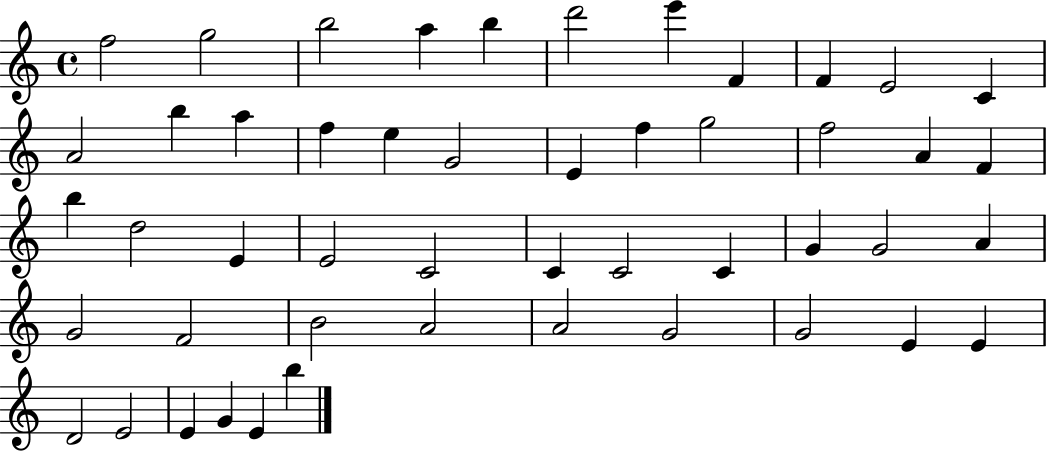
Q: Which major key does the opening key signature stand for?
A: C major